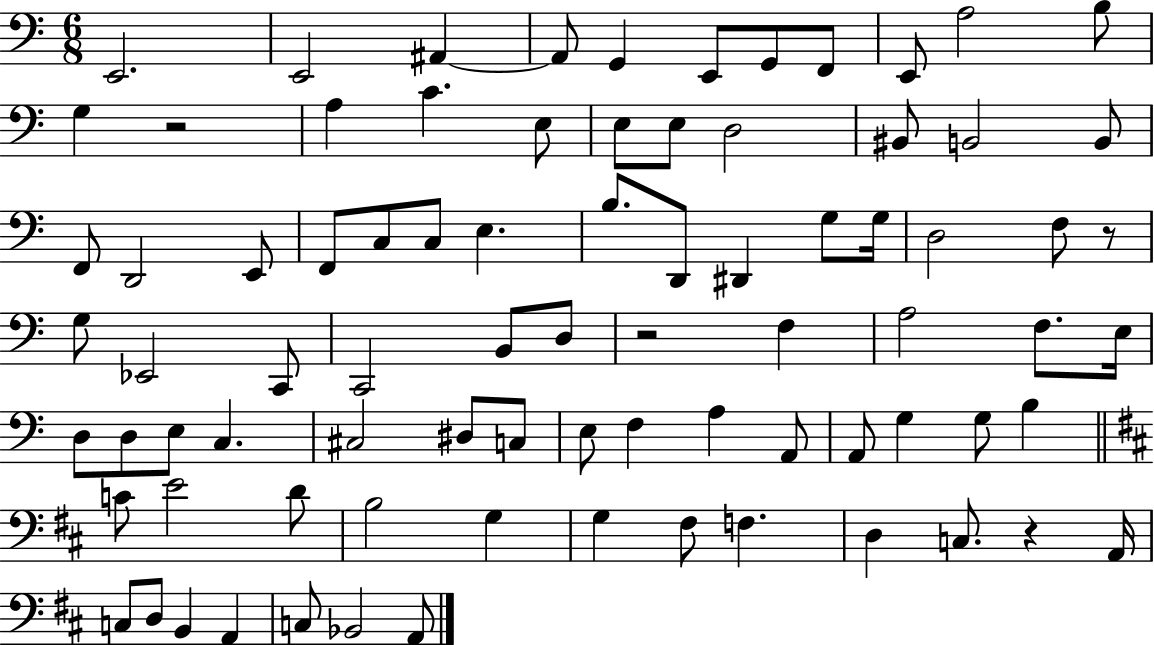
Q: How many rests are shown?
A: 4